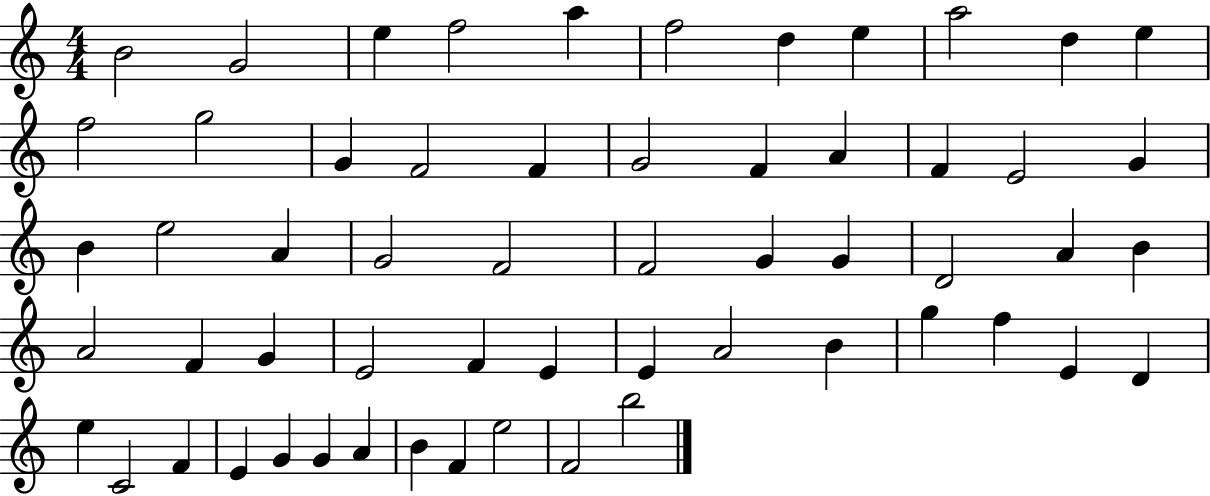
X:1
T:
M:4/4
L:1/8
K:C
B4 G4 | e2 f4 a2 | f4 d2 e2 | a4 d2 e2 |
f4 g4 | G2 F4 F2 | G4 F2 A2 | F2 E4 G2 |
B2 e4 A2 | G4 F4 | F4 G2 G2 | D4 A2 B2 |
A4 F2 G2 | E4 F2 E2 | E2 A4 B2 | g2 f2 E2 D2 |
e2 C4 F2 | E2 G2 G2 A2 | B2 F2 e4 | F4 b4 |]